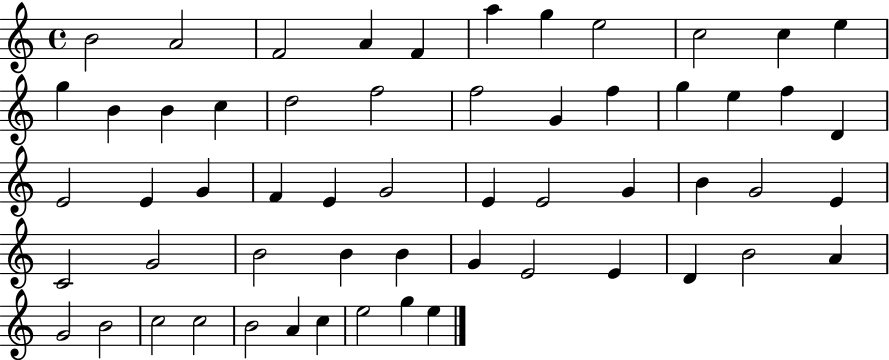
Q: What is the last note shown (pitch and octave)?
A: E5